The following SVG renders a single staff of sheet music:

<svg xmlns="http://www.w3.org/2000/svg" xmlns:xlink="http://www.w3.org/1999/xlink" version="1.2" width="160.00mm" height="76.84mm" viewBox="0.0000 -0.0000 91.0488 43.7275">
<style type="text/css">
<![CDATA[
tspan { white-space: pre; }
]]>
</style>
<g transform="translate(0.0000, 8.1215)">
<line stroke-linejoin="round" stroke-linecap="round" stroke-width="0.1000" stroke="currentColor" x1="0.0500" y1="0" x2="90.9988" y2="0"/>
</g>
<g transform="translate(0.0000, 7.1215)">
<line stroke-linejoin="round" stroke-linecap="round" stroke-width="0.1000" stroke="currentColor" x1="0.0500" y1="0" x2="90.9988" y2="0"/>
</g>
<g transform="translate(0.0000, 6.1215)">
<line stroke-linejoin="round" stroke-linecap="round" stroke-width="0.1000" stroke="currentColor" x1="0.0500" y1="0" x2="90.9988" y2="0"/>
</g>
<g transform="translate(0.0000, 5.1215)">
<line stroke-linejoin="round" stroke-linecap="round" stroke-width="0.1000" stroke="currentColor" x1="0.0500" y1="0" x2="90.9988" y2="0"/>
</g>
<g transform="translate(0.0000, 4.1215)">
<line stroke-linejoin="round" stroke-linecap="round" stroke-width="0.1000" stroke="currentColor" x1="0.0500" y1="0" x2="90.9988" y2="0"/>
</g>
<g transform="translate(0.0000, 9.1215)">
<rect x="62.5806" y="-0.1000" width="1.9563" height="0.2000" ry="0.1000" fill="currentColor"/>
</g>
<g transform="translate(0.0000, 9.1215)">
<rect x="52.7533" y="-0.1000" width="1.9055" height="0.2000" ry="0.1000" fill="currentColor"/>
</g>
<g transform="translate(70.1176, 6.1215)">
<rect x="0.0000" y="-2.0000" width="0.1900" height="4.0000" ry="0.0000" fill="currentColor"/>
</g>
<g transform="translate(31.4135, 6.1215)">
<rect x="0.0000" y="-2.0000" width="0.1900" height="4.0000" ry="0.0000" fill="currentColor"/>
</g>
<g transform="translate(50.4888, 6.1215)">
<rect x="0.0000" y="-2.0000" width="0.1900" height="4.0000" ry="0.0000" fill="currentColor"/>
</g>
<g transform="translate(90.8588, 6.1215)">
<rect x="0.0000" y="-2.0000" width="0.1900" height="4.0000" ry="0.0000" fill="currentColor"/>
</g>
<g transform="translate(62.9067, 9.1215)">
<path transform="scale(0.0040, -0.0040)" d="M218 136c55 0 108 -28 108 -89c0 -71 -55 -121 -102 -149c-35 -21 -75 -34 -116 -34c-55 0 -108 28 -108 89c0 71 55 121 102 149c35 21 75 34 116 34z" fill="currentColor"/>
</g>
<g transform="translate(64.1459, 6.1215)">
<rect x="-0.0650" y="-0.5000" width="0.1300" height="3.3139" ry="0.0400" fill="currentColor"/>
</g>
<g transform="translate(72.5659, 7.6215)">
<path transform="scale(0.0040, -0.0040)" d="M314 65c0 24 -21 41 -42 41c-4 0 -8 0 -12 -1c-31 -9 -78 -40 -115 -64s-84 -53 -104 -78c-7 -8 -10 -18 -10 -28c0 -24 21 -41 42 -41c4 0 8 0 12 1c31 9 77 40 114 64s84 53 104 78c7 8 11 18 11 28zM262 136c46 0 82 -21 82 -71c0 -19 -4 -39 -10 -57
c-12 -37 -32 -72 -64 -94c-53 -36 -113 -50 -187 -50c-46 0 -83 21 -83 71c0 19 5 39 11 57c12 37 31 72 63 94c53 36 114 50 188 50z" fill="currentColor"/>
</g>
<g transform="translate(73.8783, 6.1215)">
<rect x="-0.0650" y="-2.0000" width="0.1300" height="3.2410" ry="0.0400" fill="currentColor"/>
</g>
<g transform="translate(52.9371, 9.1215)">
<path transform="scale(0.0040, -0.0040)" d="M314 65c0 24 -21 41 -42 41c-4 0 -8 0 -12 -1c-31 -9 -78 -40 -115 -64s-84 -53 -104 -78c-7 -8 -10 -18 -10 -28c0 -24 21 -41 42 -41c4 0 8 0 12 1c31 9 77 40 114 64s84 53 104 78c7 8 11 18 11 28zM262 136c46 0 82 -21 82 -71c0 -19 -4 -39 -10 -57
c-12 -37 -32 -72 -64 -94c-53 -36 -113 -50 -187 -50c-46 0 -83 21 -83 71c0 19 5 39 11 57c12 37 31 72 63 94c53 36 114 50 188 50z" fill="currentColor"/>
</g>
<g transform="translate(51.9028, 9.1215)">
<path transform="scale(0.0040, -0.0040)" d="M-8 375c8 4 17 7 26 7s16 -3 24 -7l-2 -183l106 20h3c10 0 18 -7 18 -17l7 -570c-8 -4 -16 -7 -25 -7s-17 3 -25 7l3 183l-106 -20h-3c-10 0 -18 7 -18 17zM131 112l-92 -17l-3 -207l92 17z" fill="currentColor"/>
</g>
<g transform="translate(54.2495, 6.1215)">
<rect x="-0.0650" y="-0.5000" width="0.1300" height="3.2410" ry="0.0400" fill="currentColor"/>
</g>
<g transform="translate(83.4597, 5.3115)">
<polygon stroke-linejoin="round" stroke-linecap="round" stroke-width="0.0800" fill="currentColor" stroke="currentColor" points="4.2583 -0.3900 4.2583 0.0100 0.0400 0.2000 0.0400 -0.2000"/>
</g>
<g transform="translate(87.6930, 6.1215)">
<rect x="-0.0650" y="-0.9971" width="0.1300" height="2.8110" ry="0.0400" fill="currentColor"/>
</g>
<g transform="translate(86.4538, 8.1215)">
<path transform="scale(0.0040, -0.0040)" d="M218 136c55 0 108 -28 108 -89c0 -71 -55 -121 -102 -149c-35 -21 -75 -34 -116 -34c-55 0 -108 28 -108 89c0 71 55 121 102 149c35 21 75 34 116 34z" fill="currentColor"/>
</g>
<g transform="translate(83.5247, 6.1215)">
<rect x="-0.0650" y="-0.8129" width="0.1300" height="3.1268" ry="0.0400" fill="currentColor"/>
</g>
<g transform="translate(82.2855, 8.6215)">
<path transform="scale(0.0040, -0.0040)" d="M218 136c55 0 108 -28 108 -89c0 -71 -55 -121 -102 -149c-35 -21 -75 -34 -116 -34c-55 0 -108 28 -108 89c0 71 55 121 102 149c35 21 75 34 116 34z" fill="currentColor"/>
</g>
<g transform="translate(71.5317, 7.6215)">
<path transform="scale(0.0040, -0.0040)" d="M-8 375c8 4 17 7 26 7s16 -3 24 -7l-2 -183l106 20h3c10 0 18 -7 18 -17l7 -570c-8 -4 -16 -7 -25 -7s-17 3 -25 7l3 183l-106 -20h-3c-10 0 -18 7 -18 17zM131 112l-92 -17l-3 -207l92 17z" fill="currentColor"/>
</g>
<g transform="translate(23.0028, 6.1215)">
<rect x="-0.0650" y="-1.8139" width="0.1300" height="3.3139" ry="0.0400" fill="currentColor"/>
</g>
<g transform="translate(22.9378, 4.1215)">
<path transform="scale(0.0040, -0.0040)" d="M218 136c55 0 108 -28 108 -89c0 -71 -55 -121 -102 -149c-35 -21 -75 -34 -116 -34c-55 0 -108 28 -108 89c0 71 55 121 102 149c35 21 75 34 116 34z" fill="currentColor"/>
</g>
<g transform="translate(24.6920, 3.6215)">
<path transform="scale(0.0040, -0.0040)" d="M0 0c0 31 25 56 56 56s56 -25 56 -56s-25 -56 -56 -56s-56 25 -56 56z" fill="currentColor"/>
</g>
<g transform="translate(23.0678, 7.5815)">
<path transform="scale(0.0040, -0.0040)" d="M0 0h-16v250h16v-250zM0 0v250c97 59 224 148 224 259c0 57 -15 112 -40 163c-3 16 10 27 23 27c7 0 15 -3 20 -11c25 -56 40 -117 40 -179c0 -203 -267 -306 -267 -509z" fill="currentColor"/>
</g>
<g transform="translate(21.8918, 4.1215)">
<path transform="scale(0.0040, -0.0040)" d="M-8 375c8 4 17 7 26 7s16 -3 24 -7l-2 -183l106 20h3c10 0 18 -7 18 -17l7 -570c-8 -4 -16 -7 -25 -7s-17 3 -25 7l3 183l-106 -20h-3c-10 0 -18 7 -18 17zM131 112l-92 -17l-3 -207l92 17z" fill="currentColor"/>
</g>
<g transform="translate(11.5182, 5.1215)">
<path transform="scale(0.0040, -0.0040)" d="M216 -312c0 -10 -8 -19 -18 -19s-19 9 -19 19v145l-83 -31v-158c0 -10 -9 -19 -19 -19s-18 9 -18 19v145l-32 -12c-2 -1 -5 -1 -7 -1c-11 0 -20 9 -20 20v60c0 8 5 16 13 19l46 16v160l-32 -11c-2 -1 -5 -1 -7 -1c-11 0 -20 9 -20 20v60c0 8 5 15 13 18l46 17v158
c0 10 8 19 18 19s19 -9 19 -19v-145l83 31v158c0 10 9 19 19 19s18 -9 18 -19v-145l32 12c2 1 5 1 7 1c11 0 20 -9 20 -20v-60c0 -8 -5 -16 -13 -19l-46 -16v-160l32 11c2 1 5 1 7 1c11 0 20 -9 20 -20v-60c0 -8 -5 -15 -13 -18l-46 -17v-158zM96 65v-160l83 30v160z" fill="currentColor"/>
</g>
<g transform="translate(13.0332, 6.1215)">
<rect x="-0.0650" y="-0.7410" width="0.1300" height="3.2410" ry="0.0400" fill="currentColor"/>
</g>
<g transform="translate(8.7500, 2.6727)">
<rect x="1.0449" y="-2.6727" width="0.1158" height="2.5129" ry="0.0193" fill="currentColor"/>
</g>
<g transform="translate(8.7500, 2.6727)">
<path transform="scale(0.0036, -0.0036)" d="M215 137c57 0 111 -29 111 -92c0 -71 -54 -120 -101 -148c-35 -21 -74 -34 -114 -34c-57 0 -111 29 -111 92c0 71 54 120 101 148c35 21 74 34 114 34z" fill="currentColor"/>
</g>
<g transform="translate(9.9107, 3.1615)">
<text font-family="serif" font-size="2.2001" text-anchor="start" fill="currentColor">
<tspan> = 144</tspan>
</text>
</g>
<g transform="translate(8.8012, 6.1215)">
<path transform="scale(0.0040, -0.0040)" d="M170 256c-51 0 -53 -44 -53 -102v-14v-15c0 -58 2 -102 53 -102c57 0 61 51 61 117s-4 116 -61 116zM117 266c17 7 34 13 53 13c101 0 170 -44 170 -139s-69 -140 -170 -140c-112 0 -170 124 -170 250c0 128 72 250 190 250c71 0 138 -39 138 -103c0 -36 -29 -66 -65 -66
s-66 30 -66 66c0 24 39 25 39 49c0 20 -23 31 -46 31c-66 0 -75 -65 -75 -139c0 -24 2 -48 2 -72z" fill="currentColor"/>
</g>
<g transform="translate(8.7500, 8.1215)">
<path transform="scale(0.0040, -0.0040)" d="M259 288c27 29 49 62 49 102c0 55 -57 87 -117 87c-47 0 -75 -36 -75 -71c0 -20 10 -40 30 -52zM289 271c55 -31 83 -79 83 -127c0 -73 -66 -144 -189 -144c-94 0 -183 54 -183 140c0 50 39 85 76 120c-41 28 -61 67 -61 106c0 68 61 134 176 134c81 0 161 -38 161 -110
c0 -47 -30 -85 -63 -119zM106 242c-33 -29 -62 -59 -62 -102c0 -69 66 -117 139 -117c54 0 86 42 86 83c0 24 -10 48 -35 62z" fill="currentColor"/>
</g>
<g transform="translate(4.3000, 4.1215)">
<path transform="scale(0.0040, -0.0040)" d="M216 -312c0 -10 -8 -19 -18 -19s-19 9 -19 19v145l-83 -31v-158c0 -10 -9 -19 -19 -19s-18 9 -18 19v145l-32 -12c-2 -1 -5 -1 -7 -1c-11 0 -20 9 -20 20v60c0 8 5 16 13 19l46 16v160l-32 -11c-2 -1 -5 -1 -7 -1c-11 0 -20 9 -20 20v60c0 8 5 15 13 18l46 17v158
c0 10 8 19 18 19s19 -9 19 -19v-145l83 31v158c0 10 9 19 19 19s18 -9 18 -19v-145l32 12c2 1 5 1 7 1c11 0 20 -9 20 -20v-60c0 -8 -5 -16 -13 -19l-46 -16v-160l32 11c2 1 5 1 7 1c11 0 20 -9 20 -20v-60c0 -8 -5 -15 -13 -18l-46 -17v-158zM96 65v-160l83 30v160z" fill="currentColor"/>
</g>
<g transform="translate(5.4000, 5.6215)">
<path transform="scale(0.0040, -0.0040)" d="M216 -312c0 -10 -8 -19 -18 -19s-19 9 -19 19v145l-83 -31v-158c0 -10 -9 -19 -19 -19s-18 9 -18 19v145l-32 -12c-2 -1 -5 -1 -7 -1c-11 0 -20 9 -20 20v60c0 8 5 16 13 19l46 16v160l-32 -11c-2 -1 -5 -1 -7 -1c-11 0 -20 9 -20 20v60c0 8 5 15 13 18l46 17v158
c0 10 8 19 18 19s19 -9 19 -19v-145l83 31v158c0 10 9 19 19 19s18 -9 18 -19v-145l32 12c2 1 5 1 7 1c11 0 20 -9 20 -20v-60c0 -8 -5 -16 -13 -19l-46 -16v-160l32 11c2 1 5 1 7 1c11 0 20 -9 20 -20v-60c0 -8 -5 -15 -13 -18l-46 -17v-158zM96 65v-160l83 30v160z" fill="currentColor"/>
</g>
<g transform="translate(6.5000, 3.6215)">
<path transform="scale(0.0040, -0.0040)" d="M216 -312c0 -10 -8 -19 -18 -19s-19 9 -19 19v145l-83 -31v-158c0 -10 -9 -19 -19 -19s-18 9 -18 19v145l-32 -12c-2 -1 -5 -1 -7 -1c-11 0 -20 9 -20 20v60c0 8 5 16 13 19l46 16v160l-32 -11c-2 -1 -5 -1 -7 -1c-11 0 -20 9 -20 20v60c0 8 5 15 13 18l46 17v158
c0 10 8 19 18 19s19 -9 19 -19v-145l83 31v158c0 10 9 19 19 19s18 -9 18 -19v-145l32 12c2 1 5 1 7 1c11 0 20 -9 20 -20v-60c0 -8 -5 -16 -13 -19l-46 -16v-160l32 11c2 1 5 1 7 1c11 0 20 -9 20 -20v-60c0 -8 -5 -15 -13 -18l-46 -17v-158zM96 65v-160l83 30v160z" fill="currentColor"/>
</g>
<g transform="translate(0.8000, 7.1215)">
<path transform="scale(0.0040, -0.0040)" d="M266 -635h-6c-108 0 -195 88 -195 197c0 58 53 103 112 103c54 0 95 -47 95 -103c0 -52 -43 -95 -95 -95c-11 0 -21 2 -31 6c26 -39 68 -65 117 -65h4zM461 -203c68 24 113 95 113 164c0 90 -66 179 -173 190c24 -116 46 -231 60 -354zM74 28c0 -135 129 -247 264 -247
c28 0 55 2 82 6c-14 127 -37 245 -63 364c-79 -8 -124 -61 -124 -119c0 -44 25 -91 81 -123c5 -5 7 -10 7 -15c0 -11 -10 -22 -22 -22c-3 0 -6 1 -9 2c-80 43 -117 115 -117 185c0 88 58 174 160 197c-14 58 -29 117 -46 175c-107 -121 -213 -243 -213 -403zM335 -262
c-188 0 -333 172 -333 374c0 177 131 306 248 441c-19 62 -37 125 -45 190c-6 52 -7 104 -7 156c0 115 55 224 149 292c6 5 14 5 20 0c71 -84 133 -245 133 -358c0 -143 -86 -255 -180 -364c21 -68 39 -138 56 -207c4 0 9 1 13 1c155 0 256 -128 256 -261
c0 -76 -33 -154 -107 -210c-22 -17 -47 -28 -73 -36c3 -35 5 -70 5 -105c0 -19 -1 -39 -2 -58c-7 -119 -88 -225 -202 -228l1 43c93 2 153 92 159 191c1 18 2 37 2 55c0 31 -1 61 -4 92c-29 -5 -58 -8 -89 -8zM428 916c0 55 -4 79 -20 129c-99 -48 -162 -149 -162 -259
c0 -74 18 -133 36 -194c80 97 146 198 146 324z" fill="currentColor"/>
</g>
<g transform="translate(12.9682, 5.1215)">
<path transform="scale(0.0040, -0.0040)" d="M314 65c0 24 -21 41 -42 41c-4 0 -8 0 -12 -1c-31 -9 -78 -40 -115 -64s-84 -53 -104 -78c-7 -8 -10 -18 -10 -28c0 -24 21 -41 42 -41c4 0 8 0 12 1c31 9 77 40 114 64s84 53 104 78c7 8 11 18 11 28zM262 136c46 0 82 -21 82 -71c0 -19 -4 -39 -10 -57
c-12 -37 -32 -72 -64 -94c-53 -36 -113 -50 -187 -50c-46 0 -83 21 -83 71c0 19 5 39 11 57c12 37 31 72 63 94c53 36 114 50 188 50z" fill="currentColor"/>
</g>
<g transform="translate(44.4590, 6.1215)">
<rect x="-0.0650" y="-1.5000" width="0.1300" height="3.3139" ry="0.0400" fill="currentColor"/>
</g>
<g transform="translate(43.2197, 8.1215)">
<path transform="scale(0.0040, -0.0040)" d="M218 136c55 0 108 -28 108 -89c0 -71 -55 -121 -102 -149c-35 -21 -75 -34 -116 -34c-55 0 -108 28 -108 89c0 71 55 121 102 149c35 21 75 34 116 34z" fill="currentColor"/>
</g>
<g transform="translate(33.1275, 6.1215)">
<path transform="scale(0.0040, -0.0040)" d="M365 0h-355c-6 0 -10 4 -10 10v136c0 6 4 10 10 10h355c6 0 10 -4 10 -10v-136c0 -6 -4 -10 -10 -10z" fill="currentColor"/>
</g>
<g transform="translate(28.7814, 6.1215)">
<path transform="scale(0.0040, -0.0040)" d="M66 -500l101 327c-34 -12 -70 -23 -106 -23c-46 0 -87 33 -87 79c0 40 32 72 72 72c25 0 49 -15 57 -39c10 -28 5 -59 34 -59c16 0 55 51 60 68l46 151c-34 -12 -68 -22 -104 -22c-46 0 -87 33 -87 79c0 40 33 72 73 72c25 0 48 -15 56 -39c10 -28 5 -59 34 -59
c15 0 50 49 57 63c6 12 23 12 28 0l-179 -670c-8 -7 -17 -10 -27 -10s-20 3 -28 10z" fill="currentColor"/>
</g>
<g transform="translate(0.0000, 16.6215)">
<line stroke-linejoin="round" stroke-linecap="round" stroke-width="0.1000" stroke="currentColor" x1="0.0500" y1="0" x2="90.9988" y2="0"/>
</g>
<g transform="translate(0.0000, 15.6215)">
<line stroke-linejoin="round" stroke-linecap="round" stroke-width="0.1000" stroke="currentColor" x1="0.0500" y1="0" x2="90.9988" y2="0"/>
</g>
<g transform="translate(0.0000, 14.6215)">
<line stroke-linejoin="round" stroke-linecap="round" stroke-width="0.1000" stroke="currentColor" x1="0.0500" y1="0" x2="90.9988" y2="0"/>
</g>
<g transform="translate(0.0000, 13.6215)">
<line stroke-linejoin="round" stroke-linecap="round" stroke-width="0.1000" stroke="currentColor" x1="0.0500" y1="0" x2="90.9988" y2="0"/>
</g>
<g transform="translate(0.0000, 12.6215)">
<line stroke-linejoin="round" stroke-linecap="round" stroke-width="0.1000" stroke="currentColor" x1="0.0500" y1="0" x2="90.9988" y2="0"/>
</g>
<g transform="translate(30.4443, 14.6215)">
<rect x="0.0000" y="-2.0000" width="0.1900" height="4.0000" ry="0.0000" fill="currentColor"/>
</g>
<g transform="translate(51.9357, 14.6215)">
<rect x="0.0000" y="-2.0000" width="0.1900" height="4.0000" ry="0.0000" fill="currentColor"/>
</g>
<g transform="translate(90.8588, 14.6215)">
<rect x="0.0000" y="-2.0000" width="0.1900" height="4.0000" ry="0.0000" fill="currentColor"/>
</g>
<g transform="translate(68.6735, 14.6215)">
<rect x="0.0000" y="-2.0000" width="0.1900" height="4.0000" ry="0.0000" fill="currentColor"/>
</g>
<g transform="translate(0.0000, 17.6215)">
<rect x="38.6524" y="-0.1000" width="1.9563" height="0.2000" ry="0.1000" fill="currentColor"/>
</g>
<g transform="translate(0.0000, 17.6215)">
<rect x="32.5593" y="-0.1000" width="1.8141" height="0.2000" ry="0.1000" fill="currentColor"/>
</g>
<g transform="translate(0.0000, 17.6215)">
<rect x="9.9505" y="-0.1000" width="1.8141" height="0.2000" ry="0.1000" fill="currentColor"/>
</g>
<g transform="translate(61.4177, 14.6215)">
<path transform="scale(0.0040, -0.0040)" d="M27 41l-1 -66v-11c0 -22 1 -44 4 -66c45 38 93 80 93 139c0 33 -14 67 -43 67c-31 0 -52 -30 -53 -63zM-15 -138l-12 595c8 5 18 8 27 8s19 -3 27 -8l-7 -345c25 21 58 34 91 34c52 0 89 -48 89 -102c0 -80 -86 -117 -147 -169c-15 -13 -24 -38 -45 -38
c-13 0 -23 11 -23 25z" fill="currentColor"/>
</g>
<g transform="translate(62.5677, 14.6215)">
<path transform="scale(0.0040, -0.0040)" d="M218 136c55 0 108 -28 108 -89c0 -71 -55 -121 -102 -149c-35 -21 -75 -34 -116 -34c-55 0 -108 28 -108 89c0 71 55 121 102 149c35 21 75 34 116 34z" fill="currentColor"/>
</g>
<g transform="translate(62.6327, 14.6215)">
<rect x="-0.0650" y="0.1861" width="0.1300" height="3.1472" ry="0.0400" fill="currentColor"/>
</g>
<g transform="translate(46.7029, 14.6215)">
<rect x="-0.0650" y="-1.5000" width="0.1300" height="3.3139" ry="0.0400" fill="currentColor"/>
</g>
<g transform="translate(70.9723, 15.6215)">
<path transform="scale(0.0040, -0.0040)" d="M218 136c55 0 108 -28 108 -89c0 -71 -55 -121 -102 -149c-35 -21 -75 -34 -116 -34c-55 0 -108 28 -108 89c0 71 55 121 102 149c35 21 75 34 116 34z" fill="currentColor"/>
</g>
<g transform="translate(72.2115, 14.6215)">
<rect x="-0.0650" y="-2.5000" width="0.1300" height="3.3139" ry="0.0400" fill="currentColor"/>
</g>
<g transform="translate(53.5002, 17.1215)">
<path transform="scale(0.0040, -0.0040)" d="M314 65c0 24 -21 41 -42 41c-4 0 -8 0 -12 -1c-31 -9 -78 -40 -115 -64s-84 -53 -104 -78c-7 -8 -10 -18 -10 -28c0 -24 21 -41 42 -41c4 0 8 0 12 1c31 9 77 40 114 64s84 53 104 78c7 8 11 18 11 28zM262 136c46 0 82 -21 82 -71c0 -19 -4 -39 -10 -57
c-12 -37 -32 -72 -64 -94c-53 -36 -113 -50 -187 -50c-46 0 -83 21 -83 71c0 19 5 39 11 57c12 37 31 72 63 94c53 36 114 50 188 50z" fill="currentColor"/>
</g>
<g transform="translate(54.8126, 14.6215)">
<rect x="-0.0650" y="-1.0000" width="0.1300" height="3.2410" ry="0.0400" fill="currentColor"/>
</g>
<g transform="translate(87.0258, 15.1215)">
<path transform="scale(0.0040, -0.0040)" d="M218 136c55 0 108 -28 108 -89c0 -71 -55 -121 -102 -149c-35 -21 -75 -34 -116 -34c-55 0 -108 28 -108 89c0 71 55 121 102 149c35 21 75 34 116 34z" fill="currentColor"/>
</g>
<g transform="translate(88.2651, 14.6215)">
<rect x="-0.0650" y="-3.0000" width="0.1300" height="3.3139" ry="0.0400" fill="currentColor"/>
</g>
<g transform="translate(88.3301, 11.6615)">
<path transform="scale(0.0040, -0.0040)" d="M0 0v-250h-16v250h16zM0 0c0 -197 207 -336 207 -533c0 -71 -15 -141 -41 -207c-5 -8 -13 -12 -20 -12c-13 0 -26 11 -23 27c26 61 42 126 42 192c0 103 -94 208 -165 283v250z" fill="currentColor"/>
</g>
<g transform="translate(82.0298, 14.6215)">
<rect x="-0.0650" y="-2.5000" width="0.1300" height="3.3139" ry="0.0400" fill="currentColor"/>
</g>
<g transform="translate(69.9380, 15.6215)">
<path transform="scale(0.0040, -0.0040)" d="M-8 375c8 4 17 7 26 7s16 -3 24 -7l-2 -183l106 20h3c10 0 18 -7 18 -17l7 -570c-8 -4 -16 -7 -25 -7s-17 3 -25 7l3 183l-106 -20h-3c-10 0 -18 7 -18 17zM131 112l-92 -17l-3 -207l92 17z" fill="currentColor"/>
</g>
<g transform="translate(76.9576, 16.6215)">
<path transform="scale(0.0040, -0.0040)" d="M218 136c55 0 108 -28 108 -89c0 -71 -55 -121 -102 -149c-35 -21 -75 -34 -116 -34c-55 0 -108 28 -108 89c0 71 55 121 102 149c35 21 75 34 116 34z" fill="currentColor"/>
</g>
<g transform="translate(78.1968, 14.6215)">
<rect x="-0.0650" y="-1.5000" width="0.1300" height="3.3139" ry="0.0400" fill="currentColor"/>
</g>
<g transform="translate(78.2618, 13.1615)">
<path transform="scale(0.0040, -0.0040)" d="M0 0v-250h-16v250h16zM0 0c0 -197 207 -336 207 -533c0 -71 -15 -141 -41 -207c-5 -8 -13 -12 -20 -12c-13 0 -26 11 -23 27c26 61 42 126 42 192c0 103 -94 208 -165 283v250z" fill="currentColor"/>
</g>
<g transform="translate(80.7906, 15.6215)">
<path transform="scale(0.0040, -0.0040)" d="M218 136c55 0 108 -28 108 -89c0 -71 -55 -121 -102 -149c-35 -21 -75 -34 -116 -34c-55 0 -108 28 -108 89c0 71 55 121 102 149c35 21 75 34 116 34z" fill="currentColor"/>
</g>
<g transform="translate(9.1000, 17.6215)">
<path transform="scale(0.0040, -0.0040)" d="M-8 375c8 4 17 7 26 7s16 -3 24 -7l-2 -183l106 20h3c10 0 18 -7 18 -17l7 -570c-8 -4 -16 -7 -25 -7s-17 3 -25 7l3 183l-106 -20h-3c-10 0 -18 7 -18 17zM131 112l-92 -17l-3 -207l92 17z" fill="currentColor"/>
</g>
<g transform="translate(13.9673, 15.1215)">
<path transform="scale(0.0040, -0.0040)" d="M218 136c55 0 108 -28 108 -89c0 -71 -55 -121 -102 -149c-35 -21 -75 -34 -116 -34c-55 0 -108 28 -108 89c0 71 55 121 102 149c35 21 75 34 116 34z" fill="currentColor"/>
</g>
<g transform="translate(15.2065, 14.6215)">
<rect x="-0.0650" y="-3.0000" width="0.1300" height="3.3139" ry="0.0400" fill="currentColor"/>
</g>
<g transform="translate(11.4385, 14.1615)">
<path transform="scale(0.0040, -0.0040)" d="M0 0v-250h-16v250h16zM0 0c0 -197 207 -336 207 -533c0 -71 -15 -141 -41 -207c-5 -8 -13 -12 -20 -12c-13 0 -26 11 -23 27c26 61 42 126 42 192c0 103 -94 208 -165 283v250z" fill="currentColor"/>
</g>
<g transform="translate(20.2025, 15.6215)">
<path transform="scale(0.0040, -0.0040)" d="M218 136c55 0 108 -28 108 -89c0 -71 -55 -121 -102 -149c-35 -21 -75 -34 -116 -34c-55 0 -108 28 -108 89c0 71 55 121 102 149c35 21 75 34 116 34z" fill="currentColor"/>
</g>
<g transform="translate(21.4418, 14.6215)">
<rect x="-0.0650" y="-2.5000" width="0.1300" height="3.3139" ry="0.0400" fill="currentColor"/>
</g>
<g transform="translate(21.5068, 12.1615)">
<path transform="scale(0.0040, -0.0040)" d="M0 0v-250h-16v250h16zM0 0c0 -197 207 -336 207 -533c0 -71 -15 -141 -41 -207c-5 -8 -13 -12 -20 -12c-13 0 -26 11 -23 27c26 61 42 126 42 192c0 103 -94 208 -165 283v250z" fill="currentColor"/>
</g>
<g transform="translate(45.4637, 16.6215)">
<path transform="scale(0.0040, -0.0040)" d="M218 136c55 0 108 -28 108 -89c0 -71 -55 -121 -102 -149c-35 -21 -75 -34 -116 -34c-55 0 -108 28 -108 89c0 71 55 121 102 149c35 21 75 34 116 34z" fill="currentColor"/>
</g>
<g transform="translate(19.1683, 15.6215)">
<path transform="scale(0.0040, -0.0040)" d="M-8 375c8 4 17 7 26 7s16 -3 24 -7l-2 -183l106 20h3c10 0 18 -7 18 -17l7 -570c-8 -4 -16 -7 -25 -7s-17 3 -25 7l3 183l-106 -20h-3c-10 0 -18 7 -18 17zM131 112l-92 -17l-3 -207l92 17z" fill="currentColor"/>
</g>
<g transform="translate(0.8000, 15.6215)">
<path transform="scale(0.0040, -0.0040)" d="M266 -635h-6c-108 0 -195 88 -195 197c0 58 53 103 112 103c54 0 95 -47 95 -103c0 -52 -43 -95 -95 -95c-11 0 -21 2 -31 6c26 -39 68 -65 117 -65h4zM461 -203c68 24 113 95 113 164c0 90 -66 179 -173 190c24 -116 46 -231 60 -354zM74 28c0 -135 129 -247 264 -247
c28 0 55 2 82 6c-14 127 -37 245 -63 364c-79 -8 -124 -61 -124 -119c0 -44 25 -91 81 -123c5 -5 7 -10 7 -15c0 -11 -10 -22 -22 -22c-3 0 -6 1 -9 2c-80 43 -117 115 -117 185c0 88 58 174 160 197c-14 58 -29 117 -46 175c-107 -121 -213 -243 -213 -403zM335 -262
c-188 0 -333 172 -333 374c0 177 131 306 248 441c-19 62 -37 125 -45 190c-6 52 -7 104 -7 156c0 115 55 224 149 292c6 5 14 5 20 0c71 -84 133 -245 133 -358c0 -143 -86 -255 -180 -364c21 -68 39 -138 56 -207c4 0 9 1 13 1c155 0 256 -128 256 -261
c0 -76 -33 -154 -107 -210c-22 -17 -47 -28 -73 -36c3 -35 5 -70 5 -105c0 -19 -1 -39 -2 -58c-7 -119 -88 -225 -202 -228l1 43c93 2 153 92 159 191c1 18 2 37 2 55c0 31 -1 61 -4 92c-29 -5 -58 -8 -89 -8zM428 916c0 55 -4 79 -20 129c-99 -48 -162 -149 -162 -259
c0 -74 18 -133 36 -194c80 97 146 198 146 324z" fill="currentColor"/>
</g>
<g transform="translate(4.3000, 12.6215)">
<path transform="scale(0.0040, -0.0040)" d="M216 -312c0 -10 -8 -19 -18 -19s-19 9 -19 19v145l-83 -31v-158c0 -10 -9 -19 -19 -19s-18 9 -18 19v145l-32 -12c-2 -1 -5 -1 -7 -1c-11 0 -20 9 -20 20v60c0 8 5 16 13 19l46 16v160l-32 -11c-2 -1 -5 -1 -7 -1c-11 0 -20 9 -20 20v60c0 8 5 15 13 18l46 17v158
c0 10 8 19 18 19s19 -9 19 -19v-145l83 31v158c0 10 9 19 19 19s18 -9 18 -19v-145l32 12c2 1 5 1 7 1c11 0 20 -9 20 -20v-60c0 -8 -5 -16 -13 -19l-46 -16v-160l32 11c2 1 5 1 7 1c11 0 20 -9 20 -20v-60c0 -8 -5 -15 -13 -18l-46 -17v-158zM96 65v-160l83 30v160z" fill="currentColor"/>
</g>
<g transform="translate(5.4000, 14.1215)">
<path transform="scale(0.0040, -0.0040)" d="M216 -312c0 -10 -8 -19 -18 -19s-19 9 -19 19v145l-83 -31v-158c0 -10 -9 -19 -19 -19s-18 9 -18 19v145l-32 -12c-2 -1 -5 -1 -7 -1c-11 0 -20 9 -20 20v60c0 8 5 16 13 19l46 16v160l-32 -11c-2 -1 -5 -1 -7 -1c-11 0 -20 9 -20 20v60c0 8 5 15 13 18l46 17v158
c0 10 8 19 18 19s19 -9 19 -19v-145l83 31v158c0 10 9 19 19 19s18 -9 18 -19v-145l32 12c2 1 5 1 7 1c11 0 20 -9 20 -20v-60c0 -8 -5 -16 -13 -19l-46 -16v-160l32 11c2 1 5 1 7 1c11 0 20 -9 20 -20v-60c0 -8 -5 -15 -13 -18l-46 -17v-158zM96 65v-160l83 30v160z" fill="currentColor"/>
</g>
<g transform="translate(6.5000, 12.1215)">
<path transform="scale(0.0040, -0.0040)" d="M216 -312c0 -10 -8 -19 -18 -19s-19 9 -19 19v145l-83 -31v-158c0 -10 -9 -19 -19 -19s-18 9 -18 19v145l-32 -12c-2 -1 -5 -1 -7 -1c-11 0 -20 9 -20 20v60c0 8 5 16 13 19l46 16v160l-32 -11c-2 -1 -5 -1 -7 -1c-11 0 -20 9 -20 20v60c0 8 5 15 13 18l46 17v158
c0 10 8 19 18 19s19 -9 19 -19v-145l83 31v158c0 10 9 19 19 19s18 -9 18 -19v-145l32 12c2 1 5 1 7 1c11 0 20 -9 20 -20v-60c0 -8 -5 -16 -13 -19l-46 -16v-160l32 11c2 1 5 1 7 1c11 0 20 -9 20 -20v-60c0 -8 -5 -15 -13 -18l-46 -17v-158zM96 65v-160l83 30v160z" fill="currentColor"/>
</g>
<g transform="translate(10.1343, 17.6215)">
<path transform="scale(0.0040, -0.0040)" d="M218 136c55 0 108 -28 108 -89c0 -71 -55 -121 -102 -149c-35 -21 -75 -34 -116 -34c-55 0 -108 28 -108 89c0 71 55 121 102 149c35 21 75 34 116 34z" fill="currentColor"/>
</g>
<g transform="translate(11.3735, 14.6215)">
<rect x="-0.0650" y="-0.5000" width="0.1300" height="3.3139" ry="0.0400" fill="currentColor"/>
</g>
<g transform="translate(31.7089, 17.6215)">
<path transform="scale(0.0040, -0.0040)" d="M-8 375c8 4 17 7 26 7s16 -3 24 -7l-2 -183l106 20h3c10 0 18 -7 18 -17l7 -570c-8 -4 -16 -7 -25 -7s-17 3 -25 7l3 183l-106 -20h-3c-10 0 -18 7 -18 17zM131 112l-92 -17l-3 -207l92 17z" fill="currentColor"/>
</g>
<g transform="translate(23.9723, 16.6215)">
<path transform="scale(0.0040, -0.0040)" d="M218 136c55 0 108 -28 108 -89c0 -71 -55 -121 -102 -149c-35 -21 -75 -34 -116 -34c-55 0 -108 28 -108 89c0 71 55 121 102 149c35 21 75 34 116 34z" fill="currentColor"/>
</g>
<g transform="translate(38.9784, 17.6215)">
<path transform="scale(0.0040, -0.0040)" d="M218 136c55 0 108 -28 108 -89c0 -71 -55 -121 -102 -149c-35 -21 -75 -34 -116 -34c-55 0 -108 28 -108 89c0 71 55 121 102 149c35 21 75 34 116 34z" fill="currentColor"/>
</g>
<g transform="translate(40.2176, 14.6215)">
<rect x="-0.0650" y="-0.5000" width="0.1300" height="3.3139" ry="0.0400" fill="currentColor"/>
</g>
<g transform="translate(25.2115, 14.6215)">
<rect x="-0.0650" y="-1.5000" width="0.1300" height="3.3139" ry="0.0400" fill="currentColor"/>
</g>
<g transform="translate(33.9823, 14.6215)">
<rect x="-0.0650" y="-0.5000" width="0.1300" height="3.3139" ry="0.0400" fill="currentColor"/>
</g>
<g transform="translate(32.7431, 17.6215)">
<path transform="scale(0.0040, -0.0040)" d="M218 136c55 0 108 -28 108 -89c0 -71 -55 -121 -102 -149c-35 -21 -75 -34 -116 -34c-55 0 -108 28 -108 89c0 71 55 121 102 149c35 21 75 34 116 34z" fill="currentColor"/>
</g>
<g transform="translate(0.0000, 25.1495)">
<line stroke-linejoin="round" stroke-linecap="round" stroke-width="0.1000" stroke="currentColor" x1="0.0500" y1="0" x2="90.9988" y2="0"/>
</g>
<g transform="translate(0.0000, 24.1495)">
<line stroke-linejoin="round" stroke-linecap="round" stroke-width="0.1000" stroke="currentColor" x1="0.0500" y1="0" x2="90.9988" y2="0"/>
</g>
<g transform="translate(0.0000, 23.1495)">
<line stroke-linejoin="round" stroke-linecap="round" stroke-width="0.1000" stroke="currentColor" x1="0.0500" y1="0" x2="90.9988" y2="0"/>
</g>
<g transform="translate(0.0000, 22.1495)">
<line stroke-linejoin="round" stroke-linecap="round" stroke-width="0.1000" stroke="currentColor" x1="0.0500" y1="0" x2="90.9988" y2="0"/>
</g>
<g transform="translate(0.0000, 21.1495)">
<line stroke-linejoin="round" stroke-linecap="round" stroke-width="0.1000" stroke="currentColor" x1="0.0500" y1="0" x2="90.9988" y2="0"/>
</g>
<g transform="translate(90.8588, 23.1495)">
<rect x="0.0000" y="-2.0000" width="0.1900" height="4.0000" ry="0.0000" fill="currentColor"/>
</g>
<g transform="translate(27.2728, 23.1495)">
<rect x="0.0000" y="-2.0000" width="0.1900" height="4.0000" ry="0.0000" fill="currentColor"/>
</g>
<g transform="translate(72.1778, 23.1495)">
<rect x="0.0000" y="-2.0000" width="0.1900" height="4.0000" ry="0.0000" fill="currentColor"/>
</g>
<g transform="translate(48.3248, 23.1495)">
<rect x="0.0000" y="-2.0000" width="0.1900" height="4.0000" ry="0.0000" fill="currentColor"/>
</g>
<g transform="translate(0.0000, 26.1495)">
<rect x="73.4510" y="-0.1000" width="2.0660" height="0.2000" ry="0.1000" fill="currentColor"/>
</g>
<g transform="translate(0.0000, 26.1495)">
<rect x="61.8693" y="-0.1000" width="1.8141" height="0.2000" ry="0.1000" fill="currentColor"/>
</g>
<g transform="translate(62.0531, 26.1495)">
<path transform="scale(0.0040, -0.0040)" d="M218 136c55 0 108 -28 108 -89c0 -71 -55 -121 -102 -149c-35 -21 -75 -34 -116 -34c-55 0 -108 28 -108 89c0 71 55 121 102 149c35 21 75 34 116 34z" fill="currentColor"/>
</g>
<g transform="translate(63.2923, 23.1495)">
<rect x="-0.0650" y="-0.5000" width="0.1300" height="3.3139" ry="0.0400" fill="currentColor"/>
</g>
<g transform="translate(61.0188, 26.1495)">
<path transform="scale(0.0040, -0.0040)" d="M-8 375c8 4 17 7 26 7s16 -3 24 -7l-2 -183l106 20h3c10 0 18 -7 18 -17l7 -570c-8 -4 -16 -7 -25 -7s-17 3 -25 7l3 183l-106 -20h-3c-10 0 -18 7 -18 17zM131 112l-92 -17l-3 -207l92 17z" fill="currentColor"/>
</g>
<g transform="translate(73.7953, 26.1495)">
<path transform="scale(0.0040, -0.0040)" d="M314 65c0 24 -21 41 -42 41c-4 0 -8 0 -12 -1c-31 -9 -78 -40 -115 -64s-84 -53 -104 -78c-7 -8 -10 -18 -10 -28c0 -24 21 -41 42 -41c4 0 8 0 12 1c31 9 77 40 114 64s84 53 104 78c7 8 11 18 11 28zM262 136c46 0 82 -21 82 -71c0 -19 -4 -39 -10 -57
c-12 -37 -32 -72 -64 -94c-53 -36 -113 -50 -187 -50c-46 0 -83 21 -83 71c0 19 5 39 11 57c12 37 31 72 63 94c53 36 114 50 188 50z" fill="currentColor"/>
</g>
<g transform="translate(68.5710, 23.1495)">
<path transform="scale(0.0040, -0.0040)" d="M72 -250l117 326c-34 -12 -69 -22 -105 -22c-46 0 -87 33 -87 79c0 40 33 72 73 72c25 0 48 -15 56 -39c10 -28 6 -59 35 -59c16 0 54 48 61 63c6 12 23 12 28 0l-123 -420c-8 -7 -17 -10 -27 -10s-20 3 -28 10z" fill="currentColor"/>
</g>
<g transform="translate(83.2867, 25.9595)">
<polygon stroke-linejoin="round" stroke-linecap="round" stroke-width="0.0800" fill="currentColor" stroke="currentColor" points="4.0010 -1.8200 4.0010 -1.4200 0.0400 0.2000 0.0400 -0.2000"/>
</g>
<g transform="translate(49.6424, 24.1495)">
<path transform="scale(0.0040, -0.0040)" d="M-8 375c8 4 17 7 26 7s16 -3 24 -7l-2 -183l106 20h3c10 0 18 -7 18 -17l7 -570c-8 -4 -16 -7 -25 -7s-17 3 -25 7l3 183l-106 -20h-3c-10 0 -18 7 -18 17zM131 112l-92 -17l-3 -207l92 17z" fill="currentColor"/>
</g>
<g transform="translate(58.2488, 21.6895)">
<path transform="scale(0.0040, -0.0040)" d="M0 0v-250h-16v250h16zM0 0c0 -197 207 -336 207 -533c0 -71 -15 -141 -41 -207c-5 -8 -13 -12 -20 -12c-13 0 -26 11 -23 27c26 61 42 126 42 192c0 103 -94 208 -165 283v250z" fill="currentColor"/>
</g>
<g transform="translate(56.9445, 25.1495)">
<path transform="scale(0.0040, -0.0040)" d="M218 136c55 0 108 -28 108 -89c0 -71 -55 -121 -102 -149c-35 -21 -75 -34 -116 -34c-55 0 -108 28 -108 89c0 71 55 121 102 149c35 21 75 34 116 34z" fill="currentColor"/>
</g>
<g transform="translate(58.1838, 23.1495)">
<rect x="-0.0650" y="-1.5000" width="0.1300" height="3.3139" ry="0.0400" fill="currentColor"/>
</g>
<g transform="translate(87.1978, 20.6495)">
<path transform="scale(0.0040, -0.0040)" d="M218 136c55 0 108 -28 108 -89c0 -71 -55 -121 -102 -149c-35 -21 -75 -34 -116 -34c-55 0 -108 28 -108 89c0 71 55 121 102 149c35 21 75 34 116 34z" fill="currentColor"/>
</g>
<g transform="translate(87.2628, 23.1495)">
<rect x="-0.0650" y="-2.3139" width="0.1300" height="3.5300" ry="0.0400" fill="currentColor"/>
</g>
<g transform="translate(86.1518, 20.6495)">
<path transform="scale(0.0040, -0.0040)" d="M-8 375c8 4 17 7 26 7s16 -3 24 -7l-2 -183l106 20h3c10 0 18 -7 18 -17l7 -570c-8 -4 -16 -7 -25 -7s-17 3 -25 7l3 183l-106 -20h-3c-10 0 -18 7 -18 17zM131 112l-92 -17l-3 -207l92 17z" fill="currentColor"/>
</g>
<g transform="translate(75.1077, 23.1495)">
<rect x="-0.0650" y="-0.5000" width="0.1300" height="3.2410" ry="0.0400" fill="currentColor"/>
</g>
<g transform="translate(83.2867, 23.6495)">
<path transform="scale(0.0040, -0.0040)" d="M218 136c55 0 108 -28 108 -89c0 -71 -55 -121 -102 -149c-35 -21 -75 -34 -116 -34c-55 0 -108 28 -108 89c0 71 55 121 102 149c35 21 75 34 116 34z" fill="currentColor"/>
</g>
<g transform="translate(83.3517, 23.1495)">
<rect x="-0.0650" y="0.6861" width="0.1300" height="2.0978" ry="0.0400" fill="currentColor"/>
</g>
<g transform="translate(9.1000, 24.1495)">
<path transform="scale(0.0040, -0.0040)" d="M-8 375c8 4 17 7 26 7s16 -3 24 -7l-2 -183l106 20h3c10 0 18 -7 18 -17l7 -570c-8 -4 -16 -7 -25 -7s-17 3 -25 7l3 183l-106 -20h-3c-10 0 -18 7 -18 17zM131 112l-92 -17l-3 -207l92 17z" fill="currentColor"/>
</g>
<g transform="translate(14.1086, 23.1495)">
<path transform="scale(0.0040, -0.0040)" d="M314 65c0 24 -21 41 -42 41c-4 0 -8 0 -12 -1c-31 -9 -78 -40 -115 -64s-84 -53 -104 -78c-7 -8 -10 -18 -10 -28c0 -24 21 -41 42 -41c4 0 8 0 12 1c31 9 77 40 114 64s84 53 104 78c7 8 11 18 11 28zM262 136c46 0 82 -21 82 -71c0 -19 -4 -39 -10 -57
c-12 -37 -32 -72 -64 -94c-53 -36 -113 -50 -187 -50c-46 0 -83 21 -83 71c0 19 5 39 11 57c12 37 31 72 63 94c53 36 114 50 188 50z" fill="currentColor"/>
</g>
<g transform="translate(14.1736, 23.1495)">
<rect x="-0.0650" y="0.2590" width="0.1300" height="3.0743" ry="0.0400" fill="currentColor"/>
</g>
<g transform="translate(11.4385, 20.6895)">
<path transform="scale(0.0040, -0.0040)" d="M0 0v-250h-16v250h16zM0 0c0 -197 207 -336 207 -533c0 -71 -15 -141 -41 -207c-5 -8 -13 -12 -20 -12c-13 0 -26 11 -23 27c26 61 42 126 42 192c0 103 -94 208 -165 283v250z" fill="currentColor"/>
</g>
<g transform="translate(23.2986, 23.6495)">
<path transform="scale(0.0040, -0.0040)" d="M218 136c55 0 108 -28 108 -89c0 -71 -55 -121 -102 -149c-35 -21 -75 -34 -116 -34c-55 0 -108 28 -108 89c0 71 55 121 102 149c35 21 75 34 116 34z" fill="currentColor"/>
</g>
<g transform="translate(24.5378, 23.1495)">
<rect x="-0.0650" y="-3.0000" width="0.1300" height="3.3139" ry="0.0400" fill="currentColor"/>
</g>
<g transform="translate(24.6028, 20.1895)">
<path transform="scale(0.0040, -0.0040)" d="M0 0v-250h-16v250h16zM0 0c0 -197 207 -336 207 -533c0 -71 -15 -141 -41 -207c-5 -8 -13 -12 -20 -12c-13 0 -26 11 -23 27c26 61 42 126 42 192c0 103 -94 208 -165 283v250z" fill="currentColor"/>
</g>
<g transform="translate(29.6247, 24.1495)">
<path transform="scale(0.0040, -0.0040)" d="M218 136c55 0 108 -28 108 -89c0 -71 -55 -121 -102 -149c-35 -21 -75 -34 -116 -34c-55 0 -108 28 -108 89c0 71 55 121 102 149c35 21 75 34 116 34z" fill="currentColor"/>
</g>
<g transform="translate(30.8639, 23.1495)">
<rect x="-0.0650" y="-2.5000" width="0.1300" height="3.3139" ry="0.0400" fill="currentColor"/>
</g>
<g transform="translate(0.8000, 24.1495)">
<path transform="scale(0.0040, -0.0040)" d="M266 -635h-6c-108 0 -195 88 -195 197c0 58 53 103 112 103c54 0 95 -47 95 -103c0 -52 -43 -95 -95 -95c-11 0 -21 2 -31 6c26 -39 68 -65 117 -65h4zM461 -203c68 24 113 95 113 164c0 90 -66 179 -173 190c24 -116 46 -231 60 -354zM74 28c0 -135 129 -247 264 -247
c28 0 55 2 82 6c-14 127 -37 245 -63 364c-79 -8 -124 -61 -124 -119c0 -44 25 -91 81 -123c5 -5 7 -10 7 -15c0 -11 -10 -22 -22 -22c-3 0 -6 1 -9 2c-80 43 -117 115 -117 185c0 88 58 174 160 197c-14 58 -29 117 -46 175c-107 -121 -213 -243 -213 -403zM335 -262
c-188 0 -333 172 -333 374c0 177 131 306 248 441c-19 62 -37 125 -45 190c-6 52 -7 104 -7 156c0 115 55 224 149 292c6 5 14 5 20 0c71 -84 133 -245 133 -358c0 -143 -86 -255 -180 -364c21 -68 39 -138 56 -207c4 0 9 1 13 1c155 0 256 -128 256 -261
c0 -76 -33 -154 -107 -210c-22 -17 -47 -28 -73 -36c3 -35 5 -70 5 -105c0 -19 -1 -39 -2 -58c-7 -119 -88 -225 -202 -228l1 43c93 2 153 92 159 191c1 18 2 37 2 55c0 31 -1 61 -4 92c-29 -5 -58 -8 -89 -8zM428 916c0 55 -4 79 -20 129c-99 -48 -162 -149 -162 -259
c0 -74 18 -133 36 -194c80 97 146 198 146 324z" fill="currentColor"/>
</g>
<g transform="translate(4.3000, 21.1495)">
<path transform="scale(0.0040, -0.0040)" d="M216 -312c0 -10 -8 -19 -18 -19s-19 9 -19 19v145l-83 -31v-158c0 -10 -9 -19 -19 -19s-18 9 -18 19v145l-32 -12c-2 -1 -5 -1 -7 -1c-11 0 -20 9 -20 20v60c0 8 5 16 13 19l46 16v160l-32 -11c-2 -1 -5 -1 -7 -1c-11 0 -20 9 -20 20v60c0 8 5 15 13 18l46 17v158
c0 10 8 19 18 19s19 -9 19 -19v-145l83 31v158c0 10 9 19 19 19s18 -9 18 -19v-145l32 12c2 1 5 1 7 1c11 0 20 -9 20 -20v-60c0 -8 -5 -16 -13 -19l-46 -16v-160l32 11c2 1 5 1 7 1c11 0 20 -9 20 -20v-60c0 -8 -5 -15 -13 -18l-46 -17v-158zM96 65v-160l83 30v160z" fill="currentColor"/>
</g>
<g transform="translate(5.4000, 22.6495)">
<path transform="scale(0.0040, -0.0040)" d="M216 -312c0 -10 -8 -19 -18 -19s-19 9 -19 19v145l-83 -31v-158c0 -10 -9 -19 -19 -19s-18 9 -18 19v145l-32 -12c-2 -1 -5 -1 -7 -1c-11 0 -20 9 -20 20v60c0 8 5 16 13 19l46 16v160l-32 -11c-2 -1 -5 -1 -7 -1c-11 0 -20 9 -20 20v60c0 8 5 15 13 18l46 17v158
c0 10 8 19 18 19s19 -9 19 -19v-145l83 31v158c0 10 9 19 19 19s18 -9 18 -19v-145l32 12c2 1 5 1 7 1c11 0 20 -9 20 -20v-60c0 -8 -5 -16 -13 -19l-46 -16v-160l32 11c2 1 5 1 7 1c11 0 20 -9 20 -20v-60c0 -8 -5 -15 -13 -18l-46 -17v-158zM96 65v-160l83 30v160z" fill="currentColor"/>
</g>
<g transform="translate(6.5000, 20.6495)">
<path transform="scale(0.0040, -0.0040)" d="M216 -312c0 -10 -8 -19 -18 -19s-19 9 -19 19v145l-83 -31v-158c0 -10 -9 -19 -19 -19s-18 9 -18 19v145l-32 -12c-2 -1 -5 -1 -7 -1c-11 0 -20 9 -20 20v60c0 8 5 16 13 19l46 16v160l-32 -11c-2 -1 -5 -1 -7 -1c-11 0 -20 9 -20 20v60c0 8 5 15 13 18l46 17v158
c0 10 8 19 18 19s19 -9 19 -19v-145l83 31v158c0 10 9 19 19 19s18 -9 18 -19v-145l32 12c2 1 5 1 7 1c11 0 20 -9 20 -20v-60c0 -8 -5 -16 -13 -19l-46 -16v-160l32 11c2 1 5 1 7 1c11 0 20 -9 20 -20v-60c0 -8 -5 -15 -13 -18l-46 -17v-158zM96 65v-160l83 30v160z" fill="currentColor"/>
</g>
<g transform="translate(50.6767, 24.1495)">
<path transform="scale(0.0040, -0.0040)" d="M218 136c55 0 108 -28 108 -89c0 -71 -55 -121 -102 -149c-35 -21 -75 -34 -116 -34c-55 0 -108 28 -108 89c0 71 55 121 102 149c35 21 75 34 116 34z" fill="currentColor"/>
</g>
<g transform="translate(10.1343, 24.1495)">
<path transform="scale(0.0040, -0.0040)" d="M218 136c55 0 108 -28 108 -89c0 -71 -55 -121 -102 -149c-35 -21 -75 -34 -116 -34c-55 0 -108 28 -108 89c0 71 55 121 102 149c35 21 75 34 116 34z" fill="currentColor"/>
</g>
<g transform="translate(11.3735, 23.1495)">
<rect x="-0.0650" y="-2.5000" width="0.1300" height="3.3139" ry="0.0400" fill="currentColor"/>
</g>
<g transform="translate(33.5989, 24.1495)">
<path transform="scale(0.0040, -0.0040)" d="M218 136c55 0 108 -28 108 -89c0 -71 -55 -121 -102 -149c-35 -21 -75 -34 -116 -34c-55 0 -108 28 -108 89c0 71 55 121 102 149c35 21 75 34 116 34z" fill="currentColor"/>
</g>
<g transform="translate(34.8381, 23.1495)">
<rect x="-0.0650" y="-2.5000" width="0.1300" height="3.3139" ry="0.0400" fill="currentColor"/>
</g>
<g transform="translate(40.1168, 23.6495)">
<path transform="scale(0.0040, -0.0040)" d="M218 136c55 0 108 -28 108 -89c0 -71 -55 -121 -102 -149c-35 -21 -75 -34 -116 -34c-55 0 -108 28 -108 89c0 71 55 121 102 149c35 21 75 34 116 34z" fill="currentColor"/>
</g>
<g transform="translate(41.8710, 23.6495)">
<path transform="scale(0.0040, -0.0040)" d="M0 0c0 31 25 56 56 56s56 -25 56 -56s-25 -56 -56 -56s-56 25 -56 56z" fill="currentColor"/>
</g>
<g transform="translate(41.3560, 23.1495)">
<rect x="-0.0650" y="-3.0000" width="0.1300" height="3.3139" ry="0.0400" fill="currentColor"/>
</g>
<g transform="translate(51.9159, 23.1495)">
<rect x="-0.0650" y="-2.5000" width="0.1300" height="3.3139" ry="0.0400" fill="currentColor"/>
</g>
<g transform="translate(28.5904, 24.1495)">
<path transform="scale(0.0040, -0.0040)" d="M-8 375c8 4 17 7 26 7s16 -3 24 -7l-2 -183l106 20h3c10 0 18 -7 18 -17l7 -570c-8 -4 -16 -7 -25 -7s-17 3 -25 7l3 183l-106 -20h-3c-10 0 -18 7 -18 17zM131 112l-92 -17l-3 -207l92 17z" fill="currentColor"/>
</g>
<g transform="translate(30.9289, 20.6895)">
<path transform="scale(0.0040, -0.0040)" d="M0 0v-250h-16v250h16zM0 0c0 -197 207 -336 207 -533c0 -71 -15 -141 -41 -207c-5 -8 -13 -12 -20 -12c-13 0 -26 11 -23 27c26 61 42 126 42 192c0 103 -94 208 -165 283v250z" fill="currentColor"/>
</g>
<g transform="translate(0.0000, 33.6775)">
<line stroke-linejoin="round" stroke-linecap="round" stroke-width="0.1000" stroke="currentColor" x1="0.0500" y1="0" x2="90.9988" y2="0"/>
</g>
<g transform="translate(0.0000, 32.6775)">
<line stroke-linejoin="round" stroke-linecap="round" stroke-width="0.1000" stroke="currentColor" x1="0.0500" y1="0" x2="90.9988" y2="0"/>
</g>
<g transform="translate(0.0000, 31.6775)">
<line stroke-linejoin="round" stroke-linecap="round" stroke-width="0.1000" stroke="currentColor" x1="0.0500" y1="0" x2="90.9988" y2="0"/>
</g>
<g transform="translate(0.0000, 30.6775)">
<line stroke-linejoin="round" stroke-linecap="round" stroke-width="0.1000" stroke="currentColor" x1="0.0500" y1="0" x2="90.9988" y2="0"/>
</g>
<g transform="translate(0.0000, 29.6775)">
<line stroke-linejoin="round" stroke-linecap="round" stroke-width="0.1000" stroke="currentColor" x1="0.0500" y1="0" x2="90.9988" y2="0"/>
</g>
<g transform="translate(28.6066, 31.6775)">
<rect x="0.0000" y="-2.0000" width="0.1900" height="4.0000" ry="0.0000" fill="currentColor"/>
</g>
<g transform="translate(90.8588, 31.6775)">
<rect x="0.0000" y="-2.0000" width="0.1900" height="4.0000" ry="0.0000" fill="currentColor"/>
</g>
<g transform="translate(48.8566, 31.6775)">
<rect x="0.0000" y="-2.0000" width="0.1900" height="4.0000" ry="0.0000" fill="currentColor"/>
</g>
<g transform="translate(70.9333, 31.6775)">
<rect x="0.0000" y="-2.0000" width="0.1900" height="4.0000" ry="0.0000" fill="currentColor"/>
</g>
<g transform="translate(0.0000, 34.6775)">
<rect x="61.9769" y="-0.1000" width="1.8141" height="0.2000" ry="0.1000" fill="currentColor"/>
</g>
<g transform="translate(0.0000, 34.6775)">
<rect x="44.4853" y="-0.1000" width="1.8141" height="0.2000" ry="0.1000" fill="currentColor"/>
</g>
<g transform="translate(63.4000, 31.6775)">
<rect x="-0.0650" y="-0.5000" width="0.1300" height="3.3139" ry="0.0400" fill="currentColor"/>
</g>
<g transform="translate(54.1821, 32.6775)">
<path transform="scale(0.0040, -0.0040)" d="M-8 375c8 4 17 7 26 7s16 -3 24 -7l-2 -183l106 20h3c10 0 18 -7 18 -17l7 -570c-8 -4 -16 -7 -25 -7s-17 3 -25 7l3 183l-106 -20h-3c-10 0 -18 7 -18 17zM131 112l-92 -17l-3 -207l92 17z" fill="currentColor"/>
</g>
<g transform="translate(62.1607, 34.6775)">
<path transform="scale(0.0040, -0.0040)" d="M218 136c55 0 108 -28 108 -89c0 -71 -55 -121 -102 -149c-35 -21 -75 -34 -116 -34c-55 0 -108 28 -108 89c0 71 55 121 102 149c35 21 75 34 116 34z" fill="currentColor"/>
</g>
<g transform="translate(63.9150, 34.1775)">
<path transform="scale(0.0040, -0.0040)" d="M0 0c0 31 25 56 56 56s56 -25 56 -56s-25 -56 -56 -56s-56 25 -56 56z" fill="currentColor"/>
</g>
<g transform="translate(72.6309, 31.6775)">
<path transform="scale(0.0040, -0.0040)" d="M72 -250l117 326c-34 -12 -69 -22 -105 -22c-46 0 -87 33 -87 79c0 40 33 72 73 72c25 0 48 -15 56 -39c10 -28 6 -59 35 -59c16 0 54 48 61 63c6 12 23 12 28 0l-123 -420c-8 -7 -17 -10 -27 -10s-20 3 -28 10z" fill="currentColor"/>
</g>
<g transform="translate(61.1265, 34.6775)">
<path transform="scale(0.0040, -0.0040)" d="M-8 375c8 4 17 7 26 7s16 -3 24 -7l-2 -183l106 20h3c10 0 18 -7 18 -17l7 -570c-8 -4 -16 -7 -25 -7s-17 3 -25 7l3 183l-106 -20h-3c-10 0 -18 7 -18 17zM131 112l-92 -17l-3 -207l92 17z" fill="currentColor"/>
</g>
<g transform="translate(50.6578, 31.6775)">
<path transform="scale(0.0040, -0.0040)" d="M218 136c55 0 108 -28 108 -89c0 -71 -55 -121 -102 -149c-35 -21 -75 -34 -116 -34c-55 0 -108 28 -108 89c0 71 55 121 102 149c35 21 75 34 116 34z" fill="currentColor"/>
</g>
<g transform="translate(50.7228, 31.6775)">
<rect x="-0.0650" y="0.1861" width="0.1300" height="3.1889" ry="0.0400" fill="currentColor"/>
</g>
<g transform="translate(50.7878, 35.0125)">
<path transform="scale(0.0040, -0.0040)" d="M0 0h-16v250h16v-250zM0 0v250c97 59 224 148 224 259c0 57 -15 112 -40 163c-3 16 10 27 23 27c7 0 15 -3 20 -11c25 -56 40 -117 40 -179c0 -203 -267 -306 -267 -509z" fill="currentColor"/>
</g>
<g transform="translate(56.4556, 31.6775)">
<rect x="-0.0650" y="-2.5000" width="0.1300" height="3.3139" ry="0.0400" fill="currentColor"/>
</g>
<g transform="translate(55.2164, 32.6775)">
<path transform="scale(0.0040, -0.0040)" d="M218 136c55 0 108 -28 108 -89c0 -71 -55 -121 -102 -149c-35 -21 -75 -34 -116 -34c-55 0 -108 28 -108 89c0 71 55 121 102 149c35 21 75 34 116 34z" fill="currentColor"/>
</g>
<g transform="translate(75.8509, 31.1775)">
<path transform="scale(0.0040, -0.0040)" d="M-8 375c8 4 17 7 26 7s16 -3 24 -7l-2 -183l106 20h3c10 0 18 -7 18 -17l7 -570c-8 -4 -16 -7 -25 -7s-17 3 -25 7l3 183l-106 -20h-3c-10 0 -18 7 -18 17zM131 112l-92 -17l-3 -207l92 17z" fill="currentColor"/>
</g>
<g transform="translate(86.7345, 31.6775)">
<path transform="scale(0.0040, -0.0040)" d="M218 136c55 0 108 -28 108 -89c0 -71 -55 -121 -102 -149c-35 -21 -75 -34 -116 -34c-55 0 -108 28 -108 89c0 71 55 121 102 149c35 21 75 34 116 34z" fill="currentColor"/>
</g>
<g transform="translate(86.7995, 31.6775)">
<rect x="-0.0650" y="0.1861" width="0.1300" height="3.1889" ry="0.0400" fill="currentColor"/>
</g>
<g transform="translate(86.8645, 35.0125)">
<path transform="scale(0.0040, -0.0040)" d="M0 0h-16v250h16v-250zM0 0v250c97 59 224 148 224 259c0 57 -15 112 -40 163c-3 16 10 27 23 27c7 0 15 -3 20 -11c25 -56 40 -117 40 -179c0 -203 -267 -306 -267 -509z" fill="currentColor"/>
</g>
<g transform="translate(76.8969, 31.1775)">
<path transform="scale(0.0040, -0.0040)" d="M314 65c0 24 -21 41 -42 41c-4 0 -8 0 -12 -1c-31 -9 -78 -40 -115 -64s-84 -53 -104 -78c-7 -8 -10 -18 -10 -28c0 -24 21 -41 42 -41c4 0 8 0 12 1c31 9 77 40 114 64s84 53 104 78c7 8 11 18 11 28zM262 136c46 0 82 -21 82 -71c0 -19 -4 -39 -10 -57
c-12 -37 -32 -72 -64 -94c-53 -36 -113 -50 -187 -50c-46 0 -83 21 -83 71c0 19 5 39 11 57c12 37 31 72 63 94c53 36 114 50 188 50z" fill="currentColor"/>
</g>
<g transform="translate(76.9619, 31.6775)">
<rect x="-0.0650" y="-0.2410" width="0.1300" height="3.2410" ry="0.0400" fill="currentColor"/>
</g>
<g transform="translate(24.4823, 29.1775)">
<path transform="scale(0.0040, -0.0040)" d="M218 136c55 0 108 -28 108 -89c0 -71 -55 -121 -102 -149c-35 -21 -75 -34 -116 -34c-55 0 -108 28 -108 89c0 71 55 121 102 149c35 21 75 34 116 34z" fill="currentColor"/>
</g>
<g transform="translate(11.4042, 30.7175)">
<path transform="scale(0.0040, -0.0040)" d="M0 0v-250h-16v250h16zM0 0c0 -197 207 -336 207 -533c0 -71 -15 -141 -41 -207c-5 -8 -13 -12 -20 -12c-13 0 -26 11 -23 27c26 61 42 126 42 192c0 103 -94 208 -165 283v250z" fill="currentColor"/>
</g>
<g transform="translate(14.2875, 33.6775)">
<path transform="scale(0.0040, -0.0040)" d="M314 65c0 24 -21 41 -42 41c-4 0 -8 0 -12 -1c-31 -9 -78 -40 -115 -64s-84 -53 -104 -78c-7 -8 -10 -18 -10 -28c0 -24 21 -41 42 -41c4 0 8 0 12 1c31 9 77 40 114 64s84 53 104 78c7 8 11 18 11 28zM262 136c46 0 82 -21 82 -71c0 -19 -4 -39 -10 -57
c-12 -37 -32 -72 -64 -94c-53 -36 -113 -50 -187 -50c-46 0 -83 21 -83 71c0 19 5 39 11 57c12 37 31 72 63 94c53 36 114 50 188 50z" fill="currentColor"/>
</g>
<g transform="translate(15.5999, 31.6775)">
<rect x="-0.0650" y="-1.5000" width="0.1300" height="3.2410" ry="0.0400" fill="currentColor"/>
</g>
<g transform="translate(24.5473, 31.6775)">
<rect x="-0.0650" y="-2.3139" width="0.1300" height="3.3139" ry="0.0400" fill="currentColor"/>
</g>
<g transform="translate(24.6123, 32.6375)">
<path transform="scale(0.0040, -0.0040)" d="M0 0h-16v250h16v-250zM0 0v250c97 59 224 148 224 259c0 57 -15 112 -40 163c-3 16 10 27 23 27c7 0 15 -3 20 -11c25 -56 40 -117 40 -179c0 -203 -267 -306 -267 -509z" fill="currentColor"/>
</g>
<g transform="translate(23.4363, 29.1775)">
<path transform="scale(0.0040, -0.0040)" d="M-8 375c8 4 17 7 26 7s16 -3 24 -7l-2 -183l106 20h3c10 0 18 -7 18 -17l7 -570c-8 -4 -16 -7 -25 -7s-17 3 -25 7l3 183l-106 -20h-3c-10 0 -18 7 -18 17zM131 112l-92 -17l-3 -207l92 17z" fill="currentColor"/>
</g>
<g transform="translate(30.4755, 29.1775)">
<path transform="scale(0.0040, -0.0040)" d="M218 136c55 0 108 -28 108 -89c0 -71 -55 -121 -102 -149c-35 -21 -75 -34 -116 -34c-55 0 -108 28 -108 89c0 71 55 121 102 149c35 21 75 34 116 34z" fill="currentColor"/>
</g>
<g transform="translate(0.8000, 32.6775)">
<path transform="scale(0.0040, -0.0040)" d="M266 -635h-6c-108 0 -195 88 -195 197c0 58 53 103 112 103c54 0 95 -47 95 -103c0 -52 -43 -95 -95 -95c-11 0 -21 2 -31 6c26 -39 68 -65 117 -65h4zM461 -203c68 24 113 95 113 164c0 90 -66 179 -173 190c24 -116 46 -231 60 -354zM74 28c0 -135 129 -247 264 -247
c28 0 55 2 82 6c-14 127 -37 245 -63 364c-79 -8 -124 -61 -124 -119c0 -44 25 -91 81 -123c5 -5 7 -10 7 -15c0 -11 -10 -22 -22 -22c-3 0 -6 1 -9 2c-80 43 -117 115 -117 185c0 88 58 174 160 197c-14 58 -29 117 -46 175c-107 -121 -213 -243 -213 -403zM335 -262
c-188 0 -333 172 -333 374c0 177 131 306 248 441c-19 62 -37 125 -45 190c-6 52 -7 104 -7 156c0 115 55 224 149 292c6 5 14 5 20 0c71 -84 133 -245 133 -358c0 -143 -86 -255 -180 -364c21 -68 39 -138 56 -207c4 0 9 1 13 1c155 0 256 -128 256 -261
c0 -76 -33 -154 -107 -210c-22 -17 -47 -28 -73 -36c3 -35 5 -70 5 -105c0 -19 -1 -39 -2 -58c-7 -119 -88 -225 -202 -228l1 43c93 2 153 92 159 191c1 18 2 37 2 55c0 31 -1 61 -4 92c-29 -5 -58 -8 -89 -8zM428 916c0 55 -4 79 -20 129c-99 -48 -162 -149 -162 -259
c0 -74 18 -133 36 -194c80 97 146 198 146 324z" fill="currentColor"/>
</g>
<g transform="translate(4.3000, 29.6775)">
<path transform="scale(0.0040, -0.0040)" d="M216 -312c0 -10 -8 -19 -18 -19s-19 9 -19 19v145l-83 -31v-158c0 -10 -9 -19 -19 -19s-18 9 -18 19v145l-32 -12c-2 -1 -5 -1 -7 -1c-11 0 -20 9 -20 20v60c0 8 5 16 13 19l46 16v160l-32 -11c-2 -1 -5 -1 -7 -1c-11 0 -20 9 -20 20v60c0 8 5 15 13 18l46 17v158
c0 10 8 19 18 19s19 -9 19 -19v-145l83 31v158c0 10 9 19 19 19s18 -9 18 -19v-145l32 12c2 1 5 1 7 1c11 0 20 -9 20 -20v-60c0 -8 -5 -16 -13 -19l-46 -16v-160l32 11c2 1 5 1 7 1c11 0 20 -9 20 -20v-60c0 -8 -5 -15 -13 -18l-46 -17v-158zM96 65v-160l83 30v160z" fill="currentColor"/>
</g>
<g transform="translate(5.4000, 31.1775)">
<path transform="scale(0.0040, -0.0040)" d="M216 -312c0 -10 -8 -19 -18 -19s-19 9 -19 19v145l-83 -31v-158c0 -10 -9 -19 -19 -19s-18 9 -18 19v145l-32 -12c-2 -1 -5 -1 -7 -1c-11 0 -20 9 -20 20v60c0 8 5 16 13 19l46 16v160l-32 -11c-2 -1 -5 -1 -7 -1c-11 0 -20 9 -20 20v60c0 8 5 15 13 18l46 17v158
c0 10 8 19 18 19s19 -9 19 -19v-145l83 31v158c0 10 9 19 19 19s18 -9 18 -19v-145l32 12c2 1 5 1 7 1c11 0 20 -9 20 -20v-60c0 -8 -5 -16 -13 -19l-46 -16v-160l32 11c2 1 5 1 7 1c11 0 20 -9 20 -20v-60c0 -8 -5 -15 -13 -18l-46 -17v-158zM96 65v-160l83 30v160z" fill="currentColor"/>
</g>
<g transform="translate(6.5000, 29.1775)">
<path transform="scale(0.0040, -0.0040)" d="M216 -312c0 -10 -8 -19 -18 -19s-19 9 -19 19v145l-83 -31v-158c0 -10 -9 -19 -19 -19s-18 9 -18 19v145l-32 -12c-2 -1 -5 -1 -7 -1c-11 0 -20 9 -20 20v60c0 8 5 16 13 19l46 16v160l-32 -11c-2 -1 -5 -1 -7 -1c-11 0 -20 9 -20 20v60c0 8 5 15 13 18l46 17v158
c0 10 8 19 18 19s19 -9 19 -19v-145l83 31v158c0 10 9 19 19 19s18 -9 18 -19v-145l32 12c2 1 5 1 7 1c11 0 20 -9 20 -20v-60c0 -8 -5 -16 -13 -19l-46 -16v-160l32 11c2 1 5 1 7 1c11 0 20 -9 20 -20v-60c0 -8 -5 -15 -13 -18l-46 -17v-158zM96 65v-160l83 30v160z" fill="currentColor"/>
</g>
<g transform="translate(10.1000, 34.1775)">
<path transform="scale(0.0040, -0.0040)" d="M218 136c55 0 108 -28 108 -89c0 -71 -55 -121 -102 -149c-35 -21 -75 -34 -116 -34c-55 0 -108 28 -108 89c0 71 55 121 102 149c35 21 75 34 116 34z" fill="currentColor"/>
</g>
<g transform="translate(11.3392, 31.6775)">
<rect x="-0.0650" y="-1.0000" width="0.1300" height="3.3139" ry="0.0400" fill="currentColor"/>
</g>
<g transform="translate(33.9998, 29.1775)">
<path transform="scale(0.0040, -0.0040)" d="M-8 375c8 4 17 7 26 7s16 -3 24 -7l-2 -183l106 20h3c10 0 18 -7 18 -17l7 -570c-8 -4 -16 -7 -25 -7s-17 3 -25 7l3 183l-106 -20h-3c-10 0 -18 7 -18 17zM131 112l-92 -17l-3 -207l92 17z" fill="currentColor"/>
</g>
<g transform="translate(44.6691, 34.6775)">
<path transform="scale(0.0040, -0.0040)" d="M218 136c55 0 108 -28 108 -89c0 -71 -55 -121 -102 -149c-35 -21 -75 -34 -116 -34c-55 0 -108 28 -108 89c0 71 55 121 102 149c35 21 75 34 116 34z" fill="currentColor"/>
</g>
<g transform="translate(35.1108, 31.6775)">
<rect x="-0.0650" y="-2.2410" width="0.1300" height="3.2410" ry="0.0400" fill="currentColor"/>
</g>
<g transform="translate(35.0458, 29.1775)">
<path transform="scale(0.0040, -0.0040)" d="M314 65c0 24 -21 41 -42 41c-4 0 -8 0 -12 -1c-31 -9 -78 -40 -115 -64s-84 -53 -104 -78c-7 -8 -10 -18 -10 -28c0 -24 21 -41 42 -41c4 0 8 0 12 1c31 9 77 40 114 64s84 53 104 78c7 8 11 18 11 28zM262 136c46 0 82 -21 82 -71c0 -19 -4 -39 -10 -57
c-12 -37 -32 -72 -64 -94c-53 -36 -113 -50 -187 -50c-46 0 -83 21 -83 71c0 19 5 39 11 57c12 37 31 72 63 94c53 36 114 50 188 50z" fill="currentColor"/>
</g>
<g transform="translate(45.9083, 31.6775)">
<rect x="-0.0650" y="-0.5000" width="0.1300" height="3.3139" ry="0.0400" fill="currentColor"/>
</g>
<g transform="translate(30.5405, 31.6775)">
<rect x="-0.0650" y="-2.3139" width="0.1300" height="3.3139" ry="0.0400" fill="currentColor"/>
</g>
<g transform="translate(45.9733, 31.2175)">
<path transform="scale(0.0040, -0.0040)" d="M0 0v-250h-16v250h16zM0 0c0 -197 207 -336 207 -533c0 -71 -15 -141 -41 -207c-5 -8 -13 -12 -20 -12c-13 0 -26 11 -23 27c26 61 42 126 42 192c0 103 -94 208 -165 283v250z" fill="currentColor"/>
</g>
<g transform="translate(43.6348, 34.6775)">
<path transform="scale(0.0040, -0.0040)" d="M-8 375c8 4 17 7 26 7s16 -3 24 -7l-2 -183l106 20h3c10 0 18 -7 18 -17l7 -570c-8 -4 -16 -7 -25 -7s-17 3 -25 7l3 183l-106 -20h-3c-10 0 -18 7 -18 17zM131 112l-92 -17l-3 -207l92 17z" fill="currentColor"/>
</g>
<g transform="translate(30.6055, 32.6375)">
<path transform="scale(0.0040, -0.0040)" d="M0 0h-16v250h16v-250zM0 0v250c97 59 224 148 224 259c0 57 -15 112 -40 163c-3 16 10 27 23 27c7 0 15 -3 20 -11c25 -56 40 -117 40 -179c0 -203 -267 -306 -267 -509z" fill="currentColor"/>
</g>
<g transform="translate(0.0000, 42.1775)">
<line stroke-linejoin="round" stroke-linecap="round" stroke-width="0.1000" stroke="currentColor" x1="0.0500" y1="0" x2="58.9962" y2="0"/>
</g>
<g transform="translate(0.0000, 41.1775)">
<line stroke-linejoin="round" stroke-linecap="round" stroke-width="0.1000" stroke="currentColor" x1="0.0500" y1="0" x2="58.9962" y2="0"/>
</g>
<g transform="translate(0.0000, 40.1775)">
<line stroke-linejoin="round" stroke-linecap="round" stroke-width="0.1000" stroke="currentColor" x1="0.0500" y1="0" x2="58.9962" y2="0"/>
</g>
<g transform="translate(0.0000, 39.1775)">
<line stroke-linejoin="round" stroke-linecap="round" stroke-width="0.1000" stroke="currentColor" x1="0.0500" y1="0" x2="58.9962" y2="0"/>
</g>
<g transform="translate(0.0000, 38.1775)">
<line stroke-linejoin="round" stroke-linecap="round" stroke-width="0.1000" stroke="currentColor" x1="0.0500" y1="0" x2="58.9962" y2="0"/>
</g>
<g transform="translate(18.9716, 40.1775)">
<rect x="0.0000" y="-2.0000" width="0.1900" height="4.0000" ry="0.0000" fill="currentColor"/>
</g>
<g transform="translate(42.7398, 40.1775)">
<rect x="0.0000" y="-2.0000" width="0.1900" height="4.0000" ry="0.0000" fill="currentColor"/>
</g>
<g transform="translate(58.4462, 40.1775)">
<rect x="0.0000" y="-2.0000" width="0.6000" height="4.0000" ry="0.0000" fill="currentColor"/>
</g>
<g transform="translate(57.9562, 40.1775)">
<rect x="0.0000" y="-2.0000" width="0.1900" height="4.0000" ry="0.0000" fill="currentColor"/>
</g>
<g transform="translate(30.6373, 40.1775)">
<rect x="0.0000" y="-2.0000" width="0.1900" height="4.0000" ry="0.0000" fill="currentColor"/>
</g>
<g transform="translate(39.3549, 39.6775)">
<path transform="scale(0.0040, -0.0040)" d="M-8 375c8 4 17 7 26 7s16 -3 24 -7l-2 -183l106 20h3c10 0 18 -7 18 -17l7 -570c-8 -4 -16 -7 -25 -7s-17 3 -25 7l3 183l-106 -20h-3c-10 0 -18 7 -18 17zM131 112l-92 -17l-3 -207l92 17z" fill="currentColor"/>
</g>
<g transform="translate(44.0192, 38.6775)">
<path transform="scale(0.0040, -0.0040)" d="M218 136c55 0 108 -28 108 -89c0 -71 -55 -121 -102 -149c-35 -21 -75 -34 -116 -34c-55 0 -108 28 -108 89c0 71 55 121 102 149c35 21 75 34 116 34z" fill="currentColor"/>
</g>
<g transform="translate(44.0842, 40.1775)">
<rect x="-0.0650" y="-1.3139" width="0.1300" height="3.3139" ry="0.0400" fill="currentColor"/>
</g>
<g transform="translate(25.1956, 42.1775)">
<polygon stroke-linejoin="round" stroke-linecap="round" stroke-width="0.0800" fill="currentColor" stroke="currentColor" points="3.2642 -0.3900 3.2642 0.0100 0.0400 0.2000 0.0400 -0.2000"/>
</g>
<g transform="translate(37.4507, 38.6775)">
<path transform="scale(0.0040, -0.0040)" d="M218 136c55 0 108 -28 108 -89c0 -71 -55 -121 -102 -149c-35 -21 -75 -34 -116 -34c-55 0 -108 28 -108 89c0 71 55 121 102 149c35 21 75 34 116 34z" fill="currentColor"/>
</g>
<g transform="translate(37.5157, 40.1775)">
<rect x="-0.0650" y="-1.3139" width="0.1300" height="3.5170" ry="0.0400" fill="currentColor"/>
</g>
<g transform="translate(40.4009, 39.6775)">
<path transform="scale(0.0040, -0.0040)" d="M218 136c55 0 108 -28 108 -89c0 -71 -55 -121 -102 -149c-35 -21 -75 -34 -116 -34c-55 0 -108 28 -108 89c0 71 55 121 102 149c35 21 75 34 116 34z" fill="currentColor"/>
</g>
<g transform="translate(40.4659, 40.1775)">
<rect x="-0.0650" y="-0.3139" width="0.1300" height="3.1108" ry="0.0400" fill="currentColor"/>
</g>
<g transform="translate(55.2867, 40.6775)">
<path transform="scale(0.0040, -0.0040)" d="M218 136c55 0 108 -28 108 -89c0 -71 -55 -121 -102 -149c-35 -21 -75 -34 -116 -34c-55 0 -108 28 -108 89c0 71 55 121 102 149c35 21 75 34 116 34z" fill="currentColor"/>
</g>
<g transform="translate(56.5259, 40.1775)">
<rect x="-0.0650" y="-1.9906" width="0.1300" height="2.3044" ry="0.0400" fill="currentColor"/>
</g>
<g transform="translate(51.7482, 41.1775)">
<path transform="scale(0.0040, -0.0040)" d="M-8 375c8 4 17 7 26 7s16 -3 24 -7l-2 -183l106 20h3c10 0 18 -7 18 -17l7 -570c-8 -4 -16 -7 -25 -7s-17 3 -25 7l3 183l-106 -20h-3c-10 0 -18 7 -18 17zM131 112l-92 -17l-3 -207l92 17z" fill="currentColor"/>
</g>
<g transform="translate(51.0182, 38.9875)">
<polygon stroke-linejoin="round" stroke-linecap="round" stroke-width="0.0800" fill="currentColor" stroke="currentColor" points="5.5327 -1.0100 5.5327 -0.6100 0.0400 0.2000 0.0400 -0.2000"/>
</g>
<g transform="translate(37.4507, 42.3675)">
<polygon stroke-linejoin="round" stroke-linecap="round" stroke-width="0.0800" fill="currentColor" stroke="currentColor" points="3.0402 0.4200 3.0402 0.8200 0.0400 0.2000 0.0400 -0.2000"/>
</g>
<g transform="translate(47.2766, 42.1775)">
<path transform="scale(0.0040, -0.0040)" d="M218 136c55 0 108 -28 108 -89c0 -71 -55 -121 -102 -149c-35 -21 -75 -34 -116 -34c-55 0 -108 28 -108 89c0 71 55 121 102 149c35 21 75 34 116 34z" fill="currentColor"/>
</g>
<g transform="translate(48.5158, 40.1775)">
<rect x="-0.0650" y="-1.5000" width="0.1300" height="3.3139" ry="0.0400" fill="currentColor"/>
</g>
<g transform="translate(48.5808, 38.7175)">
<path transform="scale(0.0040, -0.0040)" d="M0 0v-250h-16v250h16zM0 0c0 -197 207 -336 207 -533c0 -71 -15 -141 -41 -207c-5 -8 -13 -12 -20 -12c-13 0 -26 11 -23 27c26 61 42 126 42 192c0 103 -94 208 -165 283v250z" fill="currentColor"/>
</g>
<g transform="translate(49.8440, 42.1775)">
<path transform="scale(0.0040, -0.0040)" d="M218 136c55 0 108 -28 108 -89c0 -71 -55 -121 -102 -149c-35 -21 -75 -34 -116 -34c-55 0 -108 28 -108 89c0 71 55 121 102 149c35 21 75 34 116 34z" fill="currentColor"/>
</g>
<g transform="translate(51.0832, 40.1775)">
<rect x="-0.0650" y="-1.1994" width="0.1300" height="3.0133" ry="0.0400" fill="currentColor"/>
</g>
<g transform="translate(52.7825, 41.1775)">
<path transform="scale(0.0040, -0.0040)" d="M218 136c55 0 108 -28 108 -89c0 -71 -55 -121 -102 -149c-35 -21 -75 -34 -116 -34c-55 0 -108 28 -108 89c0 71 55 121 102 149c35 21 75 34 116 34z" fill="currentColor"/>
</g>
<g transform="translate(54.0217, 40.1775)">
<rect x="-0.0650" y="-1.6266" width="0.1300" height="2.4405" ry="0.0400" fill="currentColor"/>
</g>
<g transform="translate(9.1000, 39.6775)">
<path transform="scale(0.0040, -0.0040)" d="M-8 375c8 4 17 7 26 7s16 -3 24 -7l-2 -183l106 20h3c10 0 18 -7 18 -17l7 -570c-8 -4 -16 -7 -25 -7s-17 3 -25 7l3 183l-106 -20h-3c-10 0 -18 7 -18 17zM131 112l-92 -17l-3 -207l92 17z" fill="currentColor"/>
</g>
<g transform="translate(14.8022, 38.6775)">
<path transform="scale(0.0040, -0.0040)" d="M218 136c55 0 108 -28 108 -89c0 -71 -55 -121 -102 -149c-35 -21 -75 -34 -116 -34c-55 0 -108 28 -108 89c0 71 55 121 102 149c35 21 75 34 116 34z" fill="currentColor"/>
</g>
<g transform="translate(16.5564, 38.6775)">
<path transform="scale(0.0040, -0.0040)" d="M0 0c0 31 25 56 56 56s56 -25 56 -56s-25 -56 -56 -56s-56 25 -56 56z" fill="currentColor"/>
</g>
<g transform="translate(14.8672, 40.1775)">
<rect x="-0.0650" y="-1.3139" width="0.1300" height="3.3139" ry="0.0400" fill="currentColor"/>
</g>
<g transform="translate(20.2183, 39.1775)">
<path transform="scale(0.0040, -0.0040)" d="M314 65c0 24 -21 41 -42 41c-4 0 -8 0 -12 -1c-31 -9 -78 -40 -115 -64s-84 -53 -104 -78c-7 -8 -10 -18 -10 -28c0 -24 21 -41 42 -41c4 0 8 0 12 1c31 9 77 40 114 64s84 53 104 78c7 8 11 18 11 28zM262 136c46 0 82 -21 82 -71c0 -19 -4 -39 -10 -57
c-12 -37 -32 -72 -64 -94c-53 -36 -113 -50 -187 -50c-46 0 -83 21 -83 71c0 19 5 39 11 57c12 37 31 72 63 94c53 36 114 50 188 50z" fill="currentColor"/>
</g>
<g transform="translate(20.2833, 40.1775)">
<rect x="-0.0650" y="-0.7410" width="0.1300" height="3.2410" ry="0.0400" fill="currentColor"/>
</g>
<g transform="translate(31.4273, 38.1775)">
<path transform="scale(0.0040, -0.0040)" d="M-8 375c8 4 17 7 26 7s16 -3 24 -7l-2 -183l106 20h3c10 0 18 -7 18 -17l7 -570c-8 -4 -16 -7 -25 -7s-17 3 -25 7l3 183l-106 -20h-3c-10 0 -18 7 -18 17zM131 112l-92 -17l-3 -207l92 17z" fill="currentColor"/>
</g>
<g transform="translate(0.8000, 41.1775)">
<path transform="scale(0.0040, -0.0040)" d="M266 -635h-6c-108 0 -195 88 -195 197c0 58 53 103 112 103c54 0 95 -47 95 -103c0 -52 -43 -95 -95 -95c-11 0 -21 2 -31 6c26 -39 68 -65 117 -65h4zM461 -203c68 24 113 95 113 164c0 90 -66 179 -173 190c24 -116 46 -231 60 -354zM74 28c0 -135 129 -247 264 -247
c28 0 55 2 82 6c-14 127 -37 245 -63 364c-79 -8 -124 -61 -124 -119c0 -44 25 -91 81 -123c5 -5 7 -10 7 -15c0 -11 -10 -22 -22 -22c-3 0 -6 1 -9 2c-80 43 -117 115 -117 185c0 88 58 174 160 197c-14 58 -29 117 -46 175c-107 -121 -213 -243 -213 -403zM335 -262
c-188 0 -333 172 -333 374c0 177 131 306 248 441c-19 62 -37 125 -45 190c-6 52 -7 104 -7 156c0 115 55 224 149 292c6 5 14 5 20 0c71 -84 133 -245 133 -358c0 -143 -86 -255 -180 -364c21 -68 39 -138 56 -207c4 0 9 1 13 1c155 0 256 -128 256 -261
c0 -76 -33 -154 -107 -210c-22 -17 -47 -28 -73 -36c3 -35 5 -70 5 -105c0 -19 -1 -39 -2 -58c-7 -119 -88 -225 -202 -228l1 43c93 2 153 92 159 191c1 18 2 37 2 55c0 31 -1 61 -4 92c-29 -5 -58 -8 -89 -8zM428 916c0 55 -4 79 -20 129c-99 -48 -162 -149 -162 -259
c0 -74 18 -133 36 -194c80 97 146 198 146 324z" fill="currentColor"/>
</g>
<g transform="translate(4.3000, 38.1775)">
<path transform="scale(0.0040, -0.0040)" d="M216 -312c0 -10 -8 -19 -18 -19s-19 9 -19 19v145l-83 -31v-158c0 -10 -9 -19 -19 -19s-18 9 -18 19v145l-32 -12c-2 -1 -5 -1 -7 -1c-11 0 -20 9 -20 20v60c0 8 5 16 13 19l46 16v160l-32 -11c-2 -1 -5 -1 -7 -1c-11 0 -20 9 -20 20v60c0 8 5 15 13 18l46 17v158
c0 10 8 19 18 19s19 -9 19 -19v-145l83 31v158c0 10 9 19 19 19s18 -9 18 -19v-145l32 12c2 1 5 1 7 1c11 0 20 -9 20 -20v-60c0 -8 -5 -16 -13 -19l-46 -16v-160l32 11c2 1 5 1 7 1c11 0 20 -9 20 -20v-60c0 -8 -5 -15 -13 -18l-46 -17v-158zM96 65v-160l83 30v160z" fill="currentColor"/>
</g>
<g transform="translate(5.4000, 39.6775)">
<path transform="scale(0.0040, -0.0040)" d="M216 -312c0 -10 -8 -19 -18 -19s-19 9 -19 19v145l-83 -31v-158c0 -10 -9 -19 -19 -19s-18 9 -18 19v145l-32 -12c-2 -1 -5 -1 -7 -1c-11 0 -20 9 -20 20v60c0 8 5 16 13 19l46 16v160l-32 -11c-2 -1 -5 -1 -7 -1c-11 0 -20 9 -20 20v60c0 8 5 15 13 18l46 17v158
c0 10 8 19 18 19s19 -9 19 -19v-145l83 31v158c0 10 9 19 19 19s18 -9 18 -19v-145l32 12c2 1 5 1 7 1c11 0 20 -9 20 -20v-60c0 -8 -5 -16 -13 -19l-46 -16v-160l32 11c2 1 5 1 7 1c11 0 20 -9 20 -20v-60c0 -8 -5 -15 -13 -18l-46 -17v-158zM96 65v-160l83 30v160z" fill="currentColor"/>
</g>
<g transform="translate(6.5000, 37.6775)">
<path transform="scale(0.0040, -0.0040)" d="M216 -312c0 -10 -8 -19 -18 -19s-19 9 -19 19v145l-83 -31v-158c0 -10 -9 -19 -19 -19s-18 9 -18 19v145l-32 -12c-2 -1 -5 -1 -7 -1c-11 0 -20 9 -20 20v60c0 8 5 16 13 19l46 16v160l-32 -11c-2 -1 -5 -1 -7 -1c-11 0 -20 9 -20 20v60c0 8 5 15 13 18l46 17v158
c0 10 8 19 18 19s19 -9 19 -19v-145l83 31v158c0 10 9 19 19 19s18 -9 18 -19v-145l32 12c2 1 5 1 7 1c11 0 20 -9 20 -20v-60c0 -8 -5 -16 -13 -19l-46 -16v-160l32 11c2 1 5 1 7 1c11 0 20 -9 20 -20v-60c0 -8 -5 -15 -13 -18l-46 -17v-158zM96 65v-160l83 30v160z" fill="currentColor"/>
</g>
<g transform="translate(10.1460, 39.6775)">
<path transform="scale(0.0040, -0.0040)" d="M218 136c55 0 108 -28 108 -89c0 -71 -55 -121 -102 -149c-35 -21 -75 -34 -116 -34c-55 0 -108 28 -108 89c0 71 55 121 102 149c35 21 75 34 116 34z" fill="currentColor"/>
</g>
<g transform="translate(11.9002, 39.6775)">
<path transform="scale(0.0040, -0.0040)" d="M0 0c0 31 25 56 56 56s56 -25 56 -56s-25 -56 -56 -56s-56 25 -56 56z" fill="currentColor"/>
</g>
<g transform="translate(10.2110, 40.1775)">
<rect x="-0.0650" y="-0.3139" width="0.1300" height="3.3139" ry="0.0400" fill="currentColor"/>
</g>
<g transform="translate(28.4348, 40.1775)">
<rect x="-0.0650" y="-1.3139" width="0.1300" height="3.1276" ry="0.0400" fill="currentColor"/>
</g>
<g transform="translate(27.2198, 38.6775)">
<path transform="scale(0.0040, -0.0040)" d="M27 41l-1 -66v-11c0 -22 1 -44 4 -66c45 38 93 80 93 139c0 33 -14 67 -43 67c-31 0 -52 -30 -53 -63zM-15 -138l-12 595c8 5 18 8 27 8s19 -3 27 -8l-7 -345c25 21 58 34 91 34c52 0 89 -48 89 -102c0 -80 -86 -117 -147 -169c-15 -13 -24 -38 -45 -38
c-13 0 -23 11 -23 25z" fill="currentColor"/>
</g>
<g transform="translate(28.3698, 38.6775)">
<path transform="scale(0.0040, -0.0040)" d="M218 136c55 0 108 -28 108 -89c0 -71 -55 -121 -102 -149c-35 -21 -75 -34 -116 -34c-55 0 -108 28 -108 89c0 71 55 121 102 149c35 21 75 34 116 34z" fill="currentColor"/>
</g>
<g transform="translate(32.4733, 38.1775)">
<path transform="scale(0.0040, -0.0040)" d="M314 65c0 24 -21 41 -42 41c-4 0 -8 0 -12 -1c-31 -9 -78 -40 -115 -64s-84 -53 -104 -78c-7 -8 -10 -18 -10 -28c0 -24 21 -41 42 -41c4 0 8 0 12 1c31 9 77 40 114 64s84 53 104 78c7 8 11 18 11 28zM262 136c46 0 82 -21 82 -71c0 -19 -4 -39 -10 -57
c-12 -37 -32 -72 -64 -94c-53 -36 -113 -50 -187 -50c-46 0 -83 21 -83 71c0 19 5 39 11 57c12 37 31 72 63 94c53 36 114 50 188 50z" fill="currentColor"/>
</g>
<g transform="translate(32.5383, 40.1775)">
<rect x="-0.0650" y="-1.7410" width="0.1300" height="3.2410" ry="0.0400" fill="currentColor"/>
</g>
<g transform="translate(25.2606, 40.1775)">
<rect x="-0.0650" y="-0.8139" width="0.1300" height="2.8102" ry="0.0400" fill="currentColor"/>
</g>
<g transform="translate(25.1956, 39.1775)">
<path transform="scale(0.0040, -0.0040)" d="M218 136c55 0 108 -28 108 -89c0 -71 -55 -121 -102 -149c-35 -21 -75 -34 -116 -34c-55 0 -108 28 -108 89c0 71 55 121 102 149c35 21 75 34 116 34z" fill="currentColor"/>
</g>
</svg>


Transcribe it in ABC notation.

X:1
T:
M:6/8
L:1/8
Q:1/4=144
K:A
^d4 =f3/2 z/2 | z4 E2 | =C4 =C2 | =F4 D E |
=C A2 =G E2 | =C2 =C2 E2 | D4 _B2 | =G2 E =G2 A |
=G B4 A | =G =G2 A3 | =G2 E =C2 z | C4 A =g |
D E4 =g | g =g4 =C | B =G2 =C3 | z =c4 B |
=c3 e3 | d4 d _e | =f4 e =c | e2 E E =G A |]